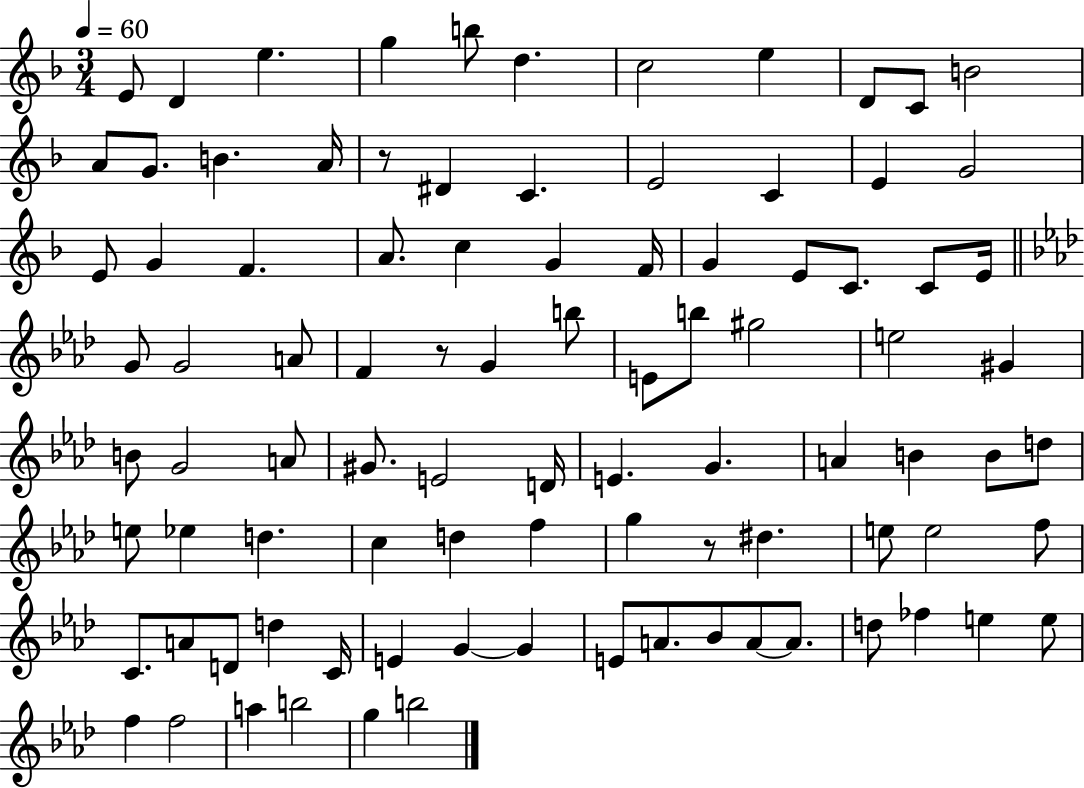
E4/e D4/q E5/q. G5/q B5/e D5/q. C5/h E5/q D4/e C4/e B4/h A4/e G4/e. B4/q. A4/s R/e D#4/q C4/q. E4/h C4/q E4/q G4/h E4/e G4/q F4/q. A4/e. C5/q G4/q F4/s G4/q E4/e C4/e. C4/e E4/s G4/e G4/h A4/e F4/q R/e G4/q B5/e E4/e B5/e G#5/h E5/h G#4/q B4/e G4/h A4/e G#4/e. E4/h D4/s E4/q. G4/q. A4/q B4/q B4/e D5/e E5/e Eb5/q D5/q. C5/q D5/q F5/q G5/q R/e D#5/q. E5/e E5/h F5/e C4/e. A4/e D4/e D5/q C4/s E4/q G4/q G4/q E4/e A4/e. Bb4/e A4/e A4/e. D5/e Fb5/q E5/q E5/e F5/q F5/h A5/q B5/h G5/q B5/h